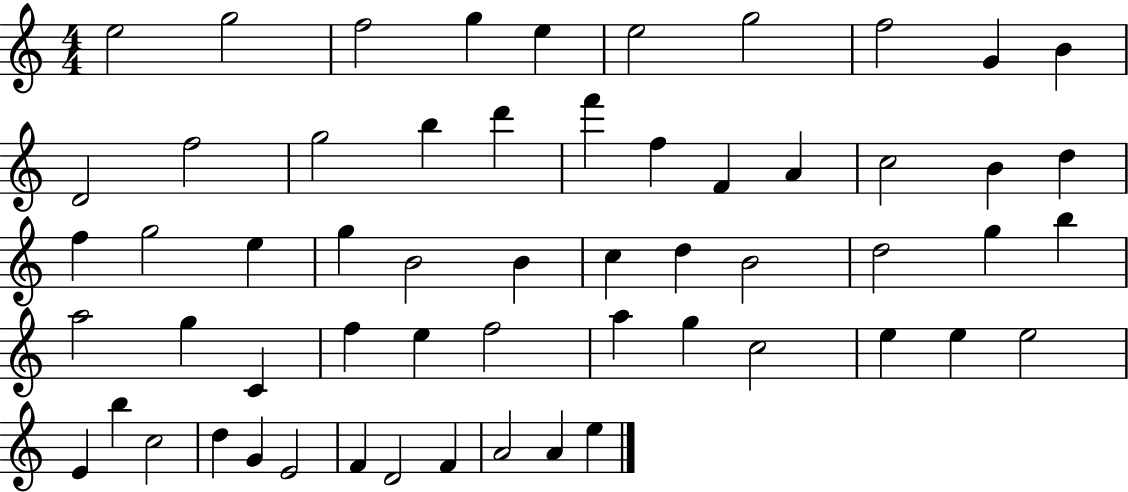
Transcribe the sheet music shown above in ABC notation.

X:1
T:
M:4/4
L:1/8
K:C
e4 g4 | f4 g2 e2 | e4 g4 | f4 G2 B2 |
D4 f4 | g4 b2 d'2 | f'2 f2 F2 A2 | c4 B2 d2 |
f2 g4 e2 | g2 B4 B2 | c2 d2 B4 | d4 g2 b2 |
a4 g2 C2 | f2 e2 f4 | a2 g2 c4 | e2 e2 e4 |
E2 b2 c4 | d2 G2 E4 | F2 D4 F2 | A4 A2 e2 |]